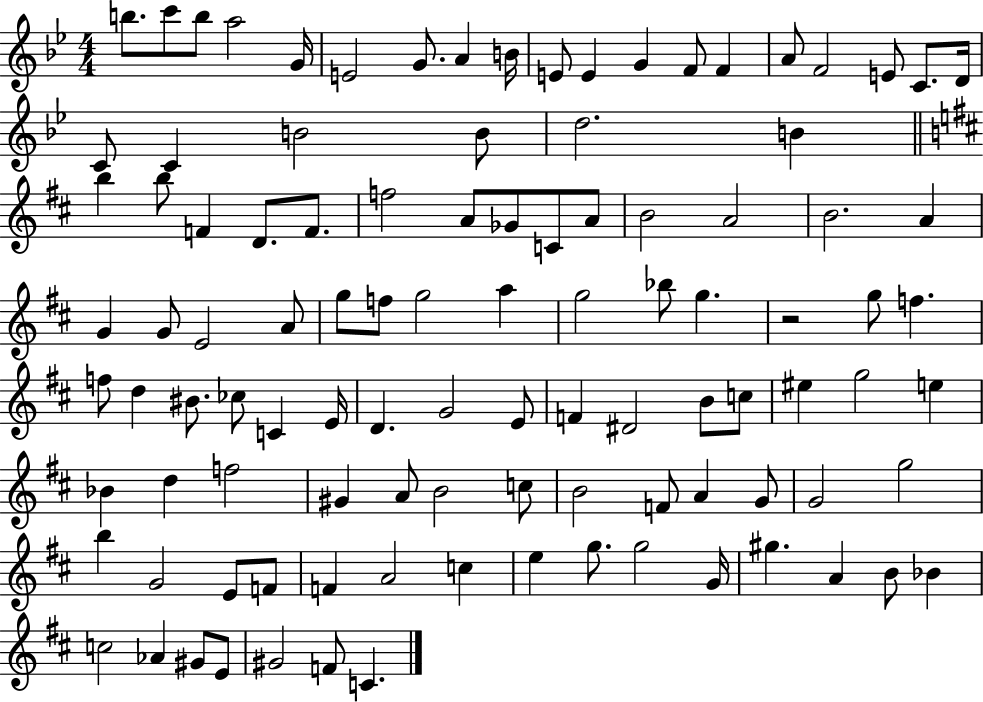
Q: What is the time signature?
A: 4/4